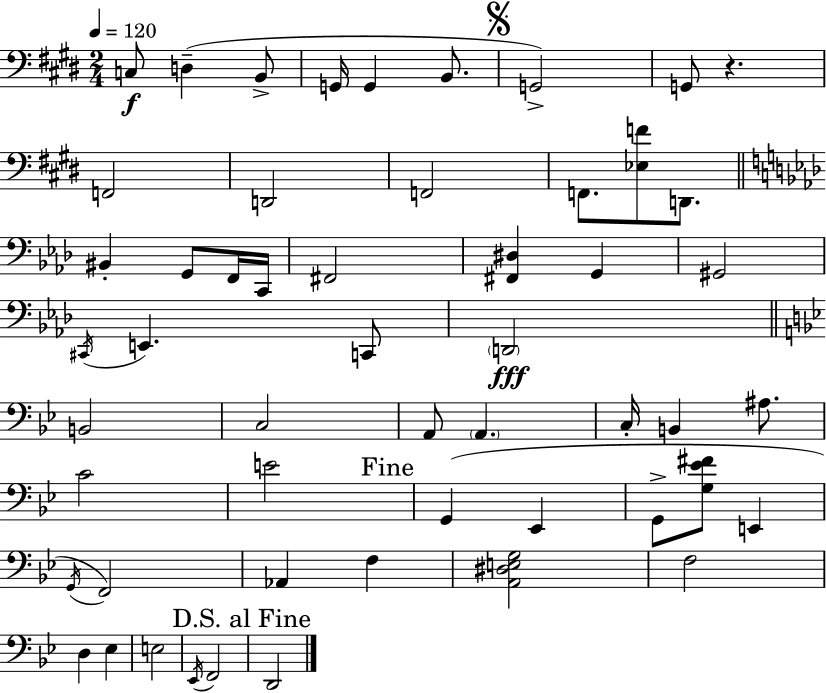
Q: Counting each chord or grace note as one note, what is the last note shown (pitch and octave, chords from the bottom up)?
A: D2